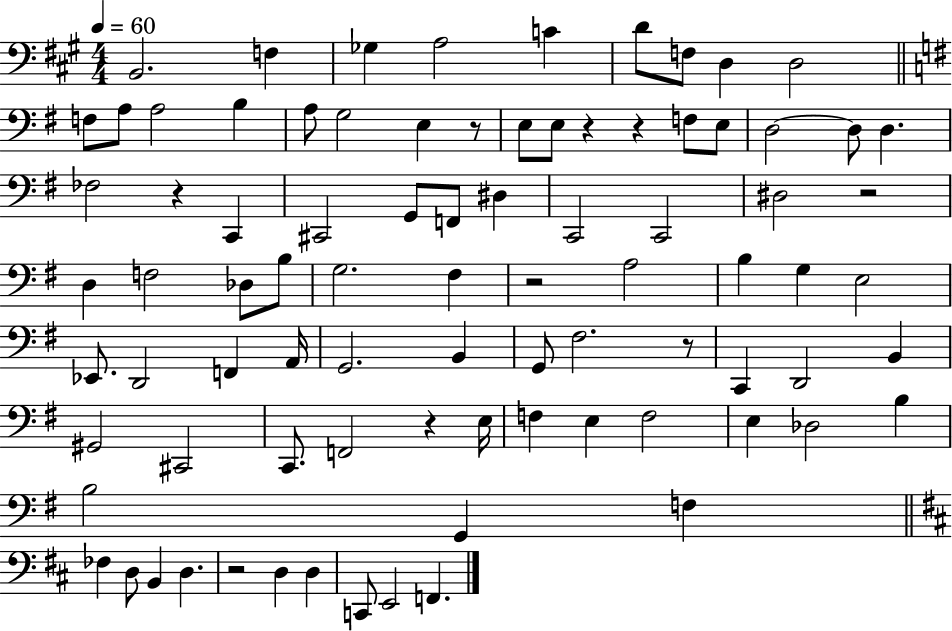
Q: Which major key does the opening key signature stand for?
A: A major